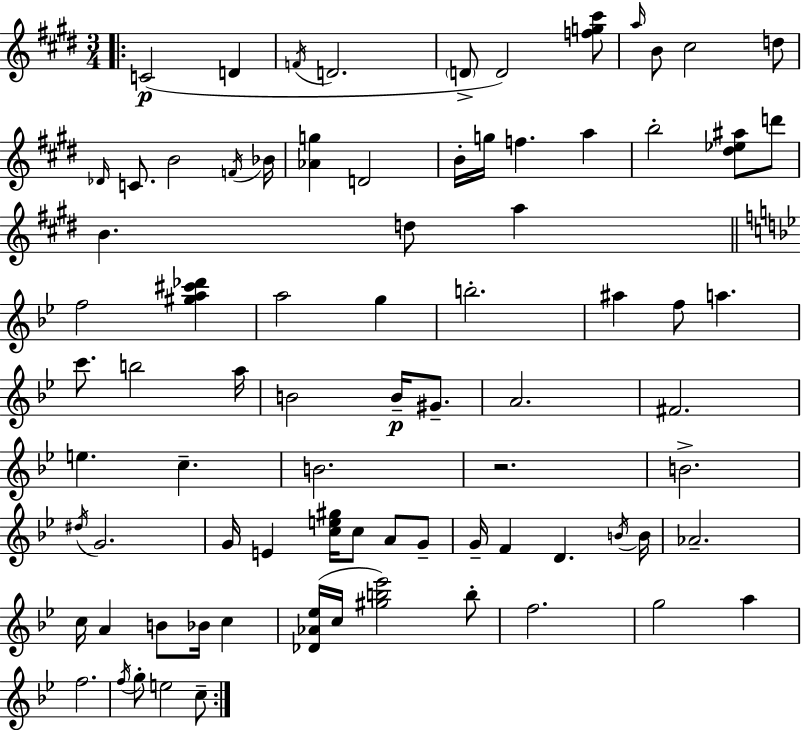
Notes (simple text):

C4/h D4/q {F4/s} D4/h. D4/e D4/h [F5,G5,C#6]/e {A5/s} B4/e C#5/h D5/e {Db4/s} C4/e. B4/h {F4/s} Bb4/s [Ab4,G5]/q D4/h B4/s G5/s F5/q. A5/q B5/h [D#5,Eb5,A#5]/e D6/e B4/q. D5/e A5/q F5/h [G#5,A5,C#6,Db6]/q A5/h G5/q B5/h. A#5/q F5/e A5/q. C6/e. B5/h A5/s B4/h B4/s G#4/e. A4/h. F#4/h. E5/q. C5/q. B4/h. R/h. B4/h. {D#5/s} G4/h. G4/s E4/q [C5,E5,G#5]/s C5/e A4/e G4/e G4/s F4/q D4/q. {B4/s} B4/s Ab4/h. C5/s A4/q B4/e Bb4/s C5/q [Db4,Ab4,Eb5]/s C5/s [G#5,B5,Eb6]/h B5/e F5/h. G5/h A5/q F5/h. {F5/s} G5/e E5/h C5/e